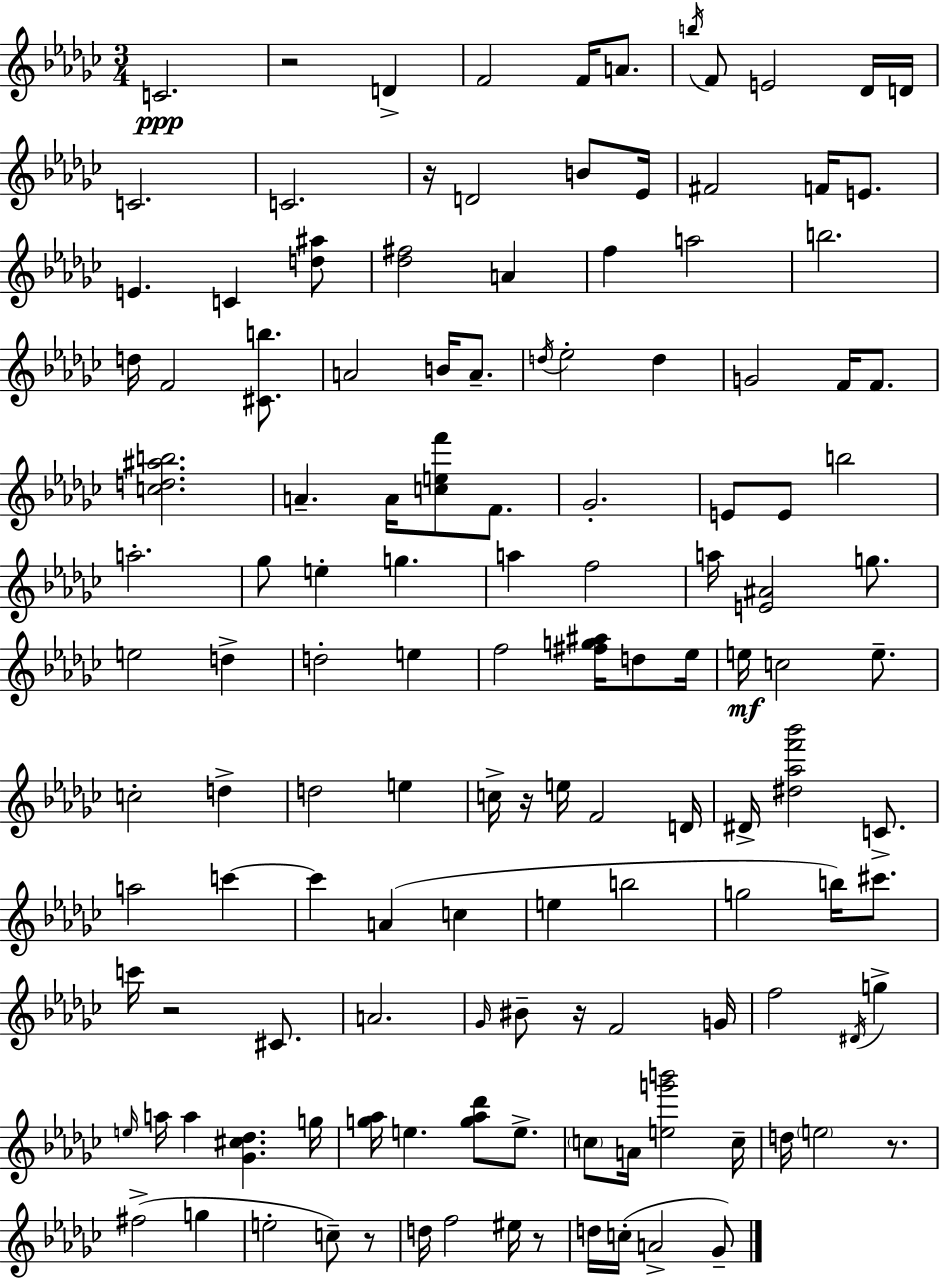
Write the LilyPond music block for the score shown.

{
  \clef treble
  \numericTimeSignature
  \time 3/4
  \key ees \minor
  c'2.\ppp | r2 d'4-> | f'2 f'16 a'8. | \acciaccatura { b''16 } f'8 e'2 des'16 d'16 | \break c'2. | c'2. | r16 d'2 b'8 ees'16 | fis'2 f'16 e'8. | \break e'4. c'4 <d'' ais''>8 | <des'' fis''>2 a'4 | f''4 a''2 | b''2. | \break d''16 f'2 <cis' b''>8. | a'2 b'16 a'8.-- | \acciaccatura { d''16 } ees''2-. d''4 | g'2 f'16 f'8. | \break <c'' d'' ais'' b''>2. | a'4.-- a'16 <c'' e'' f'''>8 f'8. | ges'2.-. | e'8 e'8 b''2 | \break a''2.-. | ges''8 e''4-. g''4. | a''4 f''2 | a''16 <e' ais'>2 g''8. | \break e''2 d''4-> | d''2-. e''4 | f''2 <fis'' g'' ais''>16 d''8 ees''16 | e''16\mf c''2 e''8.-- | \break c''2-. d''4-> | d''2 e''4 | c''16-> r16 e''16 f'2 d'16 | dis'16-> <dis'' aes'' f''' bes'''>2 c'8.-> | \break a''2 c'''4~ | c'''4 a'4( c''4 | e''4 b''2 | g''2 b''16) cis'''8. | \break c'''16 r2 cis'8. | a'2. | \grace { ges'16 } bis'8-- r16 f'2 g'16 | f''2 \acciaccatura { dis'16 } g''4-> | \break \grace { e''16 } a''16 a''4 <ges' cis'' des''>4. g''16 | <g'' aes''>16 e''4. <g'' aes'' des'''>8 e''8.-> | \parenthesize c''8 a'16 <e'' g''' b'''>2 c''16-- | d''16 \parenthesize e''2 r8. | \break fis''2->( g''4 | e''2-. c''8--) r8 | d''16 f''2 eis''16 r8 | d''16 c''16-.( a'2-> ges'8--) | \break \bar "|."
}